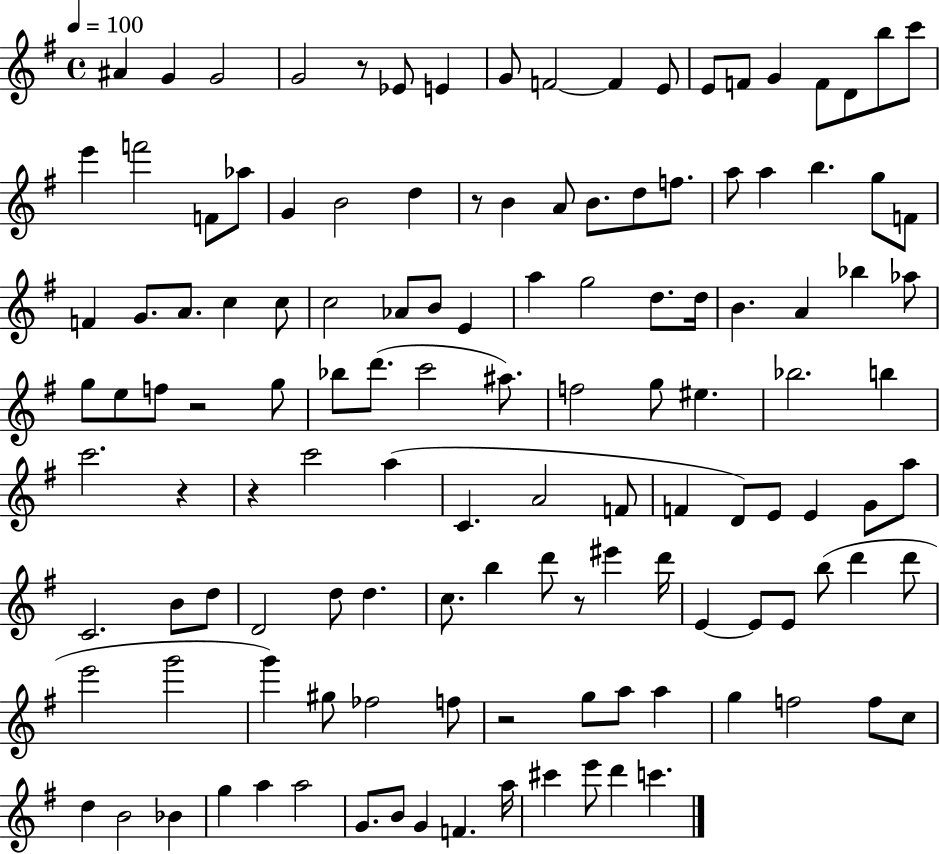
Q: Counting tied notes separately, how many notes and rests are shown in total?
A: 128